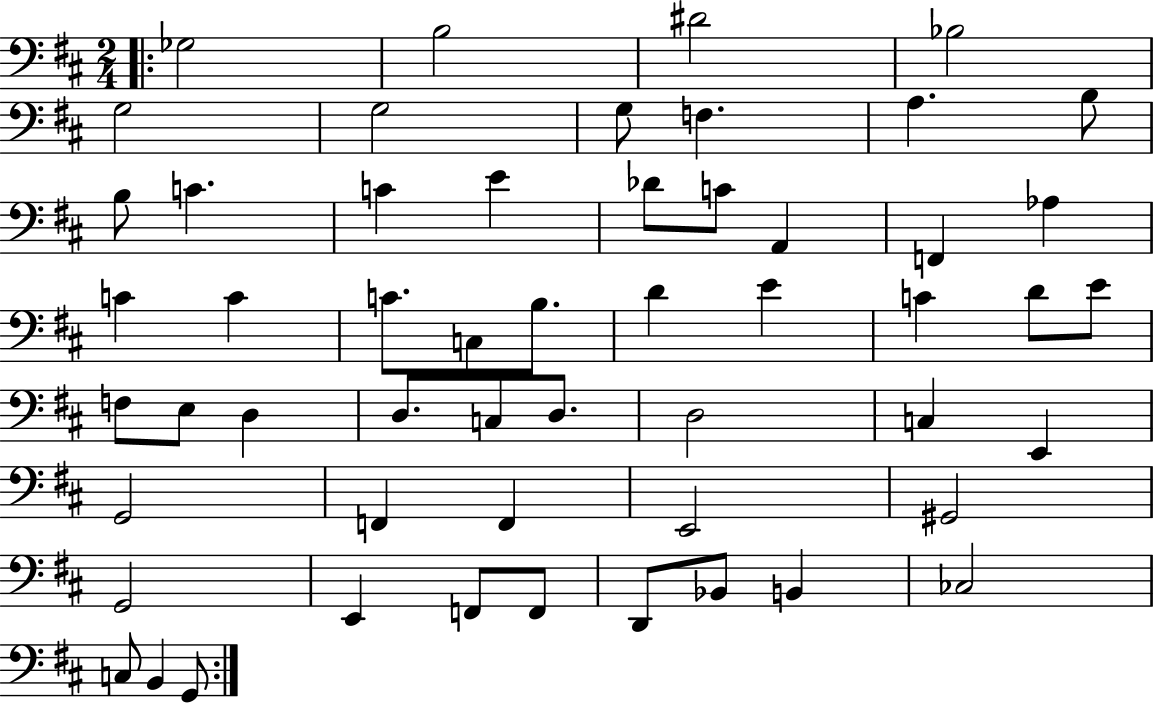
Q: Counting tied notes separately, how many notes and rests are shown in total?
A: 54